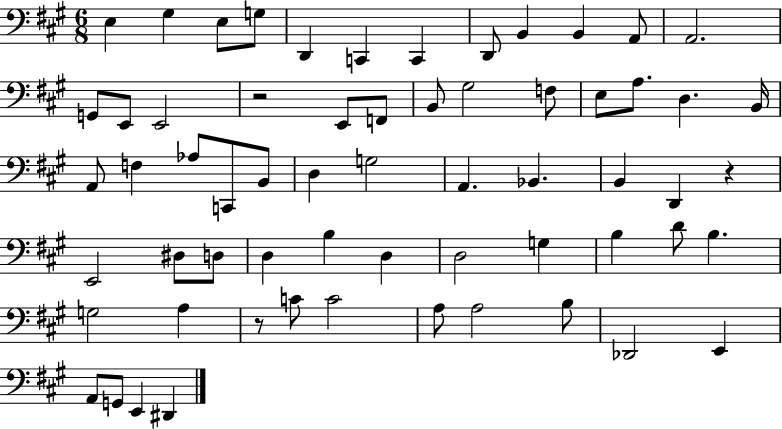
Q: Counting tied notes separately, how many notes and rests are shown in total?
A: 62